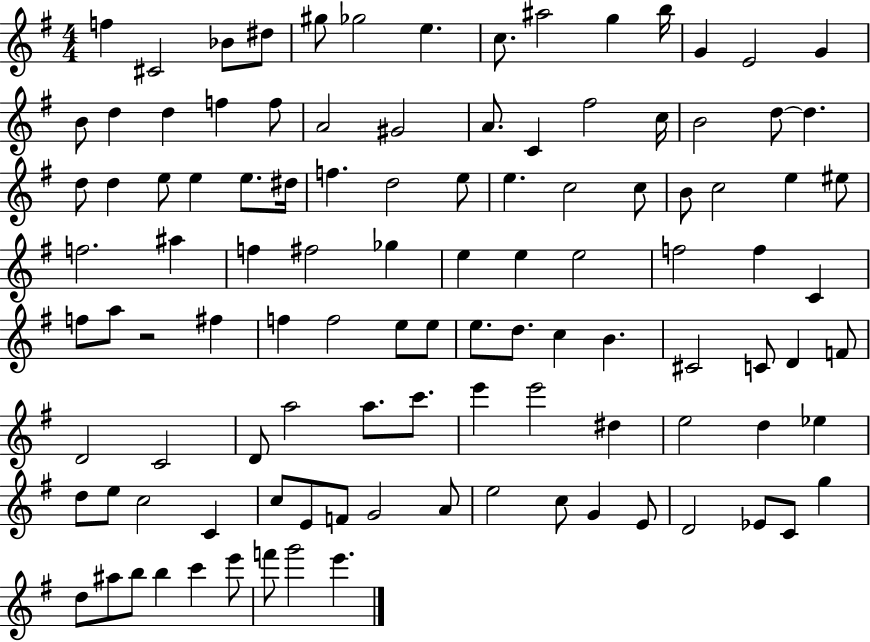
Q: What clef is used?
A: treble